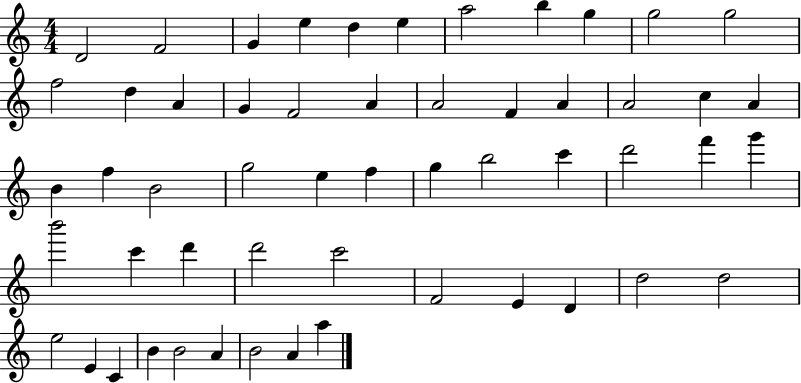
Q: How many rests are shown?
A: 0